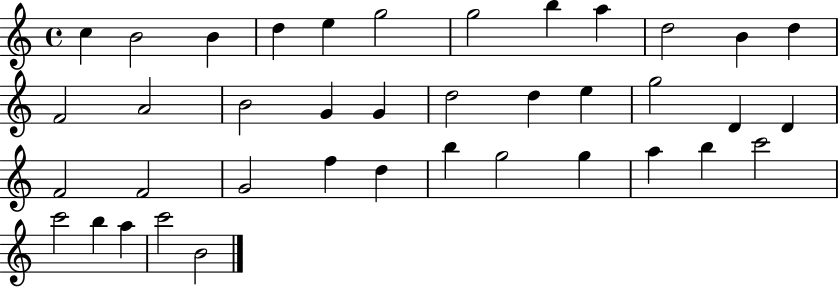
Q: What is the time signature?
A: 4/4